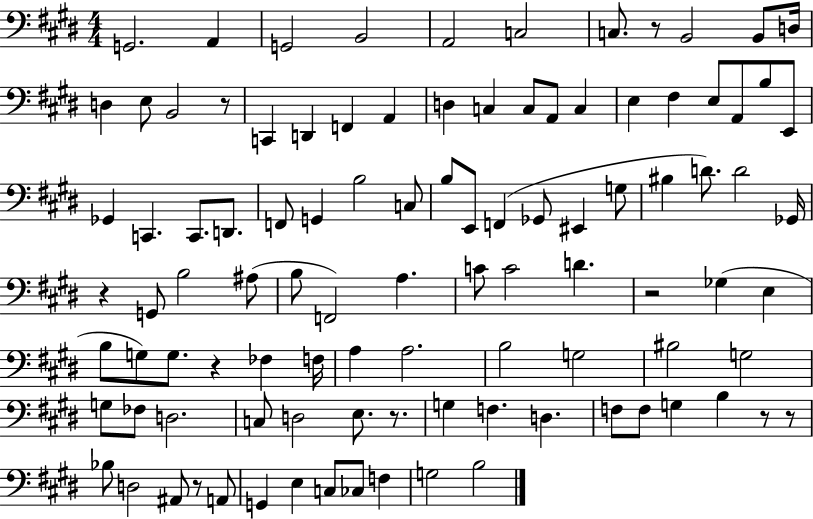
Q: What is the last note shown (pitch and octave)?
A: B3